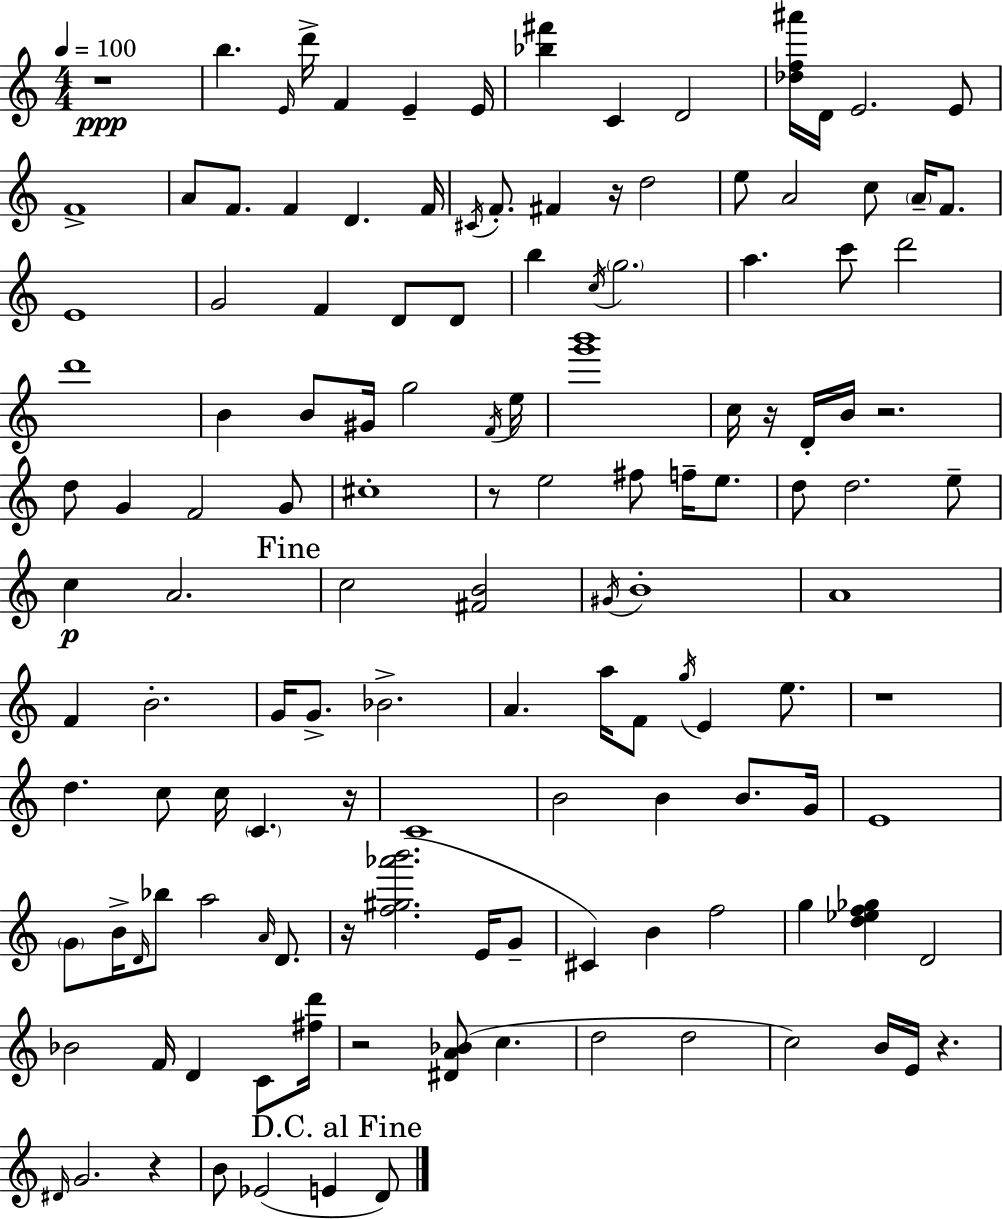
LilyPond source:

{
  \clef treble
  \numericTimeSignature
  \time 4/4
  \key a \minor
  \tempo 4 = 100
  r1\ppp | b''4. \grace { e'16 } d'''16-> f'4 e'4-- e'16 | <bes'' fis'''>4 c'4 d'2 | <des'' f'' ais'''>16 d'16 e'2. e'8 | \break f'1-> | a'8 f'8. f'4 d'4. f'16 | \acciaccatura { cis'16 } f'8.-. fis'4 r16 d''2 | e''8 a'2 c''8 \parenthesize a'16-- f'8. | \break e'1 | g'2 f'4 d'8 d'8 | b''4 \acciaccatura { c''16 } \parenthesize g''2. | a''4. c'''8 d'''2 | \break d'''1 | b'4 b'8 gis'16 g''2 \acciaccatura { f'16 } e''16 | <g''' b'''>1 | c''16 r16 d'16-. b'16 r2. | \break d''8 g'4 f'2 g'8 | cis''1-. | r8 e''2 fis''8 f''16-- e''8. | d''8 d''2. e''8-- | \break c''4\p a'2. | \once \override Score.RehearsalMark.break-visibility = #begin-of-line-invisible \once \override Score.RehearsalMark.self-alignment-X = #RIGHT \mark "Fine" c''2 <fis' b'>2 | \acciaccatura { gis'16 } b'1-. | a'1 | \break f'4 b'2.-. | g'16 g'8.-> bes'2.-> | a'4. a''16 f'8 \acciaccatura { g''16 } e'4 e''8. | r1 | \break d''4. c''8 c''16 \parenthesize c'4. r16 | c'1 | b'2 b'4 b'8. g'16 | e'1 | \break \parenthesize g'8 b'16-> \grace { d'16 } bes''8 a''2 \grace { a'16 } d'8. | r16 <f'' gis'' aes''' b'''>2.( e'16 g'8-- | cis'4) b'4 f''2 | g''4 <d'' ees'' f'' ges''>4 d'2 | \break bes'2 f'16 d'4 c'8 <fis'' d'''>16 | r2 <dis' a' bes'>8( c''4. | d''2 d''2 | c''2) b'16 e'16 r4. | \break \grace { dis'16 } g'2. r4 | b'8 ees'2( e'4 d'8) | \once \override Score.RehearsalMark.break-visibility = #begin-of-line-invisible \once \override Score.RehearsalMark.self-alignment-X = #RIGHT \mark "D.C. al Fine" \bar "|."
}